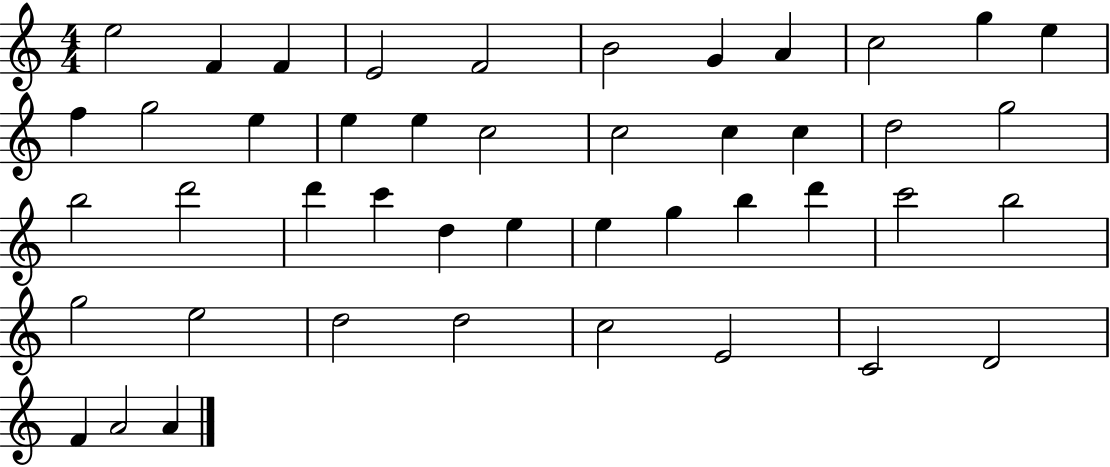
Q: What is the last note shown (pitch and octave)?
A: A4